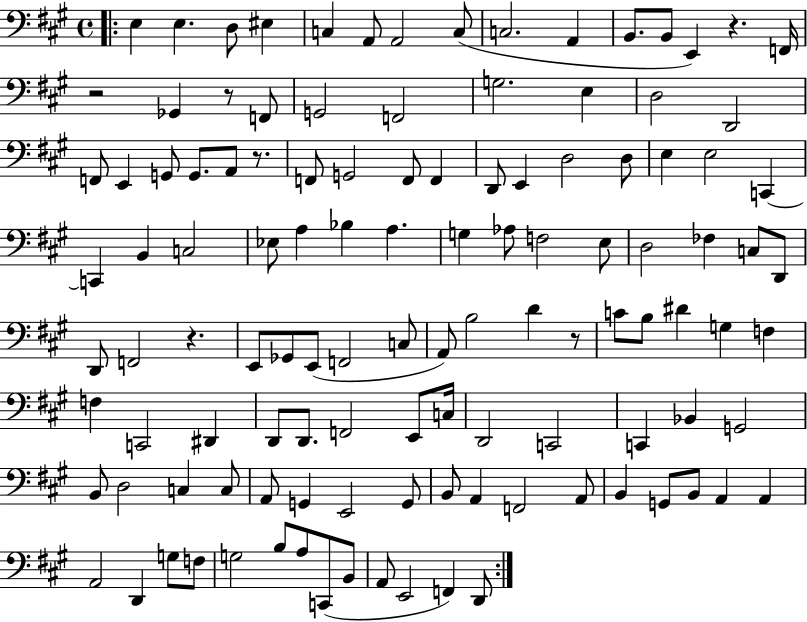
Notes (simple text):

E3/q E3/q. D3/e E#3/q C3/q A2/e A2/h C3/e C3/h. A2/q B2/e. B2/e E2/q R/q. F2/s R/h Gb2/q R/e F2/e G2/h F2/h G3/h. E3/q D3/h D2/h F2/e E2/q G2/e G2/e. A2/e R/e. F2/e G2/h F2/e F2/q D2/e E2/q D3/h D3/e E3/q E3/h C2/q C2/q B2/q C3/h Eb3/e A3/q Bb3/q A3/q. G3/q Ab3/e F3/h E3/e D3/h Fb3/q C3/e D2/e D2/e F2/h R/q. E2/e Gb2/e E2/e F2/h C3/e A2/e B3/h D4/q R/e C4/e B3/e D#4/q G3/q F3/q F3/q C2/h D#2/q D2/e D2/e. F2/h E2/e C3/s D2/h C2/h C2/q Bb2/q G2/h B2/e D3/h C3/q C3/e A2/e G2/q E2/h G2/e B2/e A2/q F2/h A2/e B2/q G2/e B2/e A2/q A2/q A2/h D2/q G3/e F3/e G3/h B3/e A3/e C2/e B2/e A2/e E2/h F2/q D2/e